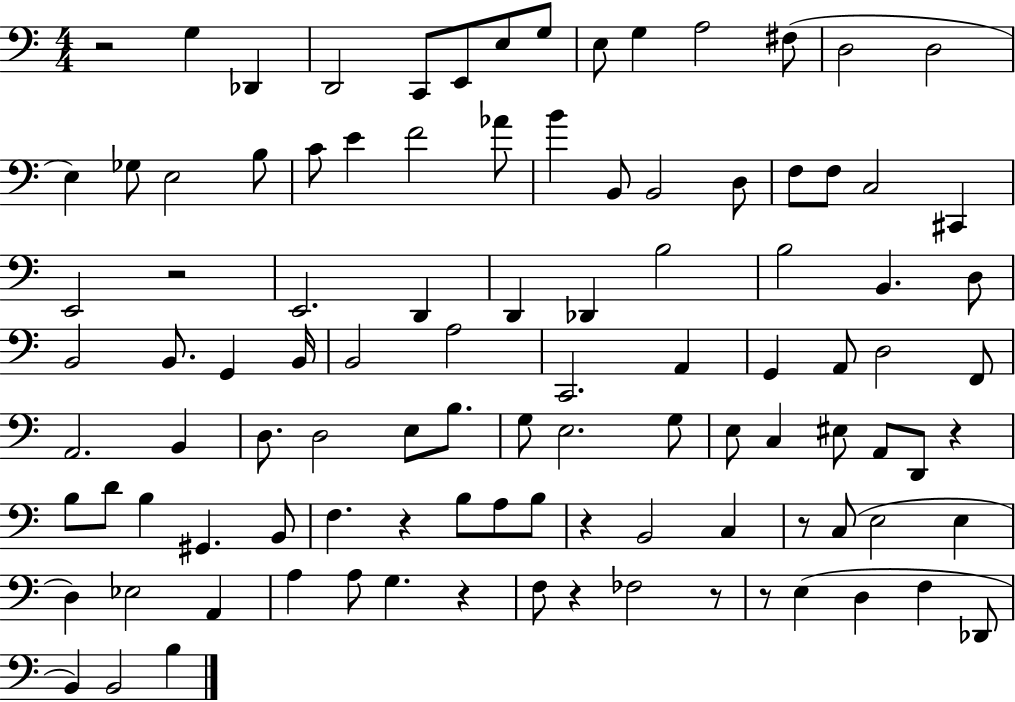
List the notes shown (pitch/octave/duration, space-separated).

R/h G3/q Db2/q D2/h C2/e E2/e E3/e G3/e E3/e G3/q A3/h F#3/e D3/h D3/h E3/q Gb3/e E3/h B3/e C4/e E4/q F4/h Ab4/e B4/q B2/e B2/h D3/e F3/e F3/e C3/h C#2/q E2/h R/h E2/h. D2/q D2/q Db2/q B3/h B3/h B2/q. D3/e B2/h B2/e. G2/q B2/s B2/h A3/h C2/h. A2/q G2/q A2/e D3/h F2/e A2/h. B2/q D3/e. D3/h E3/e B3/e. G3/e E3/h. G3/e E3/e C3/q E#3/e A2/e D2/e R/q B3/e D4/e B3/q G#2/q. B2/e F3/q. R/q B3/e A3/e B3/e R/q B2/h C3/q R/e C3/e E3/h E3/q D3/q Eb3/h A2/q A3/q A3/e G3/q. R/q F3/e R/q Fb3/h R/e R/e E3/q D3/q F3/q Db2/e B2/q B2/h B3/q